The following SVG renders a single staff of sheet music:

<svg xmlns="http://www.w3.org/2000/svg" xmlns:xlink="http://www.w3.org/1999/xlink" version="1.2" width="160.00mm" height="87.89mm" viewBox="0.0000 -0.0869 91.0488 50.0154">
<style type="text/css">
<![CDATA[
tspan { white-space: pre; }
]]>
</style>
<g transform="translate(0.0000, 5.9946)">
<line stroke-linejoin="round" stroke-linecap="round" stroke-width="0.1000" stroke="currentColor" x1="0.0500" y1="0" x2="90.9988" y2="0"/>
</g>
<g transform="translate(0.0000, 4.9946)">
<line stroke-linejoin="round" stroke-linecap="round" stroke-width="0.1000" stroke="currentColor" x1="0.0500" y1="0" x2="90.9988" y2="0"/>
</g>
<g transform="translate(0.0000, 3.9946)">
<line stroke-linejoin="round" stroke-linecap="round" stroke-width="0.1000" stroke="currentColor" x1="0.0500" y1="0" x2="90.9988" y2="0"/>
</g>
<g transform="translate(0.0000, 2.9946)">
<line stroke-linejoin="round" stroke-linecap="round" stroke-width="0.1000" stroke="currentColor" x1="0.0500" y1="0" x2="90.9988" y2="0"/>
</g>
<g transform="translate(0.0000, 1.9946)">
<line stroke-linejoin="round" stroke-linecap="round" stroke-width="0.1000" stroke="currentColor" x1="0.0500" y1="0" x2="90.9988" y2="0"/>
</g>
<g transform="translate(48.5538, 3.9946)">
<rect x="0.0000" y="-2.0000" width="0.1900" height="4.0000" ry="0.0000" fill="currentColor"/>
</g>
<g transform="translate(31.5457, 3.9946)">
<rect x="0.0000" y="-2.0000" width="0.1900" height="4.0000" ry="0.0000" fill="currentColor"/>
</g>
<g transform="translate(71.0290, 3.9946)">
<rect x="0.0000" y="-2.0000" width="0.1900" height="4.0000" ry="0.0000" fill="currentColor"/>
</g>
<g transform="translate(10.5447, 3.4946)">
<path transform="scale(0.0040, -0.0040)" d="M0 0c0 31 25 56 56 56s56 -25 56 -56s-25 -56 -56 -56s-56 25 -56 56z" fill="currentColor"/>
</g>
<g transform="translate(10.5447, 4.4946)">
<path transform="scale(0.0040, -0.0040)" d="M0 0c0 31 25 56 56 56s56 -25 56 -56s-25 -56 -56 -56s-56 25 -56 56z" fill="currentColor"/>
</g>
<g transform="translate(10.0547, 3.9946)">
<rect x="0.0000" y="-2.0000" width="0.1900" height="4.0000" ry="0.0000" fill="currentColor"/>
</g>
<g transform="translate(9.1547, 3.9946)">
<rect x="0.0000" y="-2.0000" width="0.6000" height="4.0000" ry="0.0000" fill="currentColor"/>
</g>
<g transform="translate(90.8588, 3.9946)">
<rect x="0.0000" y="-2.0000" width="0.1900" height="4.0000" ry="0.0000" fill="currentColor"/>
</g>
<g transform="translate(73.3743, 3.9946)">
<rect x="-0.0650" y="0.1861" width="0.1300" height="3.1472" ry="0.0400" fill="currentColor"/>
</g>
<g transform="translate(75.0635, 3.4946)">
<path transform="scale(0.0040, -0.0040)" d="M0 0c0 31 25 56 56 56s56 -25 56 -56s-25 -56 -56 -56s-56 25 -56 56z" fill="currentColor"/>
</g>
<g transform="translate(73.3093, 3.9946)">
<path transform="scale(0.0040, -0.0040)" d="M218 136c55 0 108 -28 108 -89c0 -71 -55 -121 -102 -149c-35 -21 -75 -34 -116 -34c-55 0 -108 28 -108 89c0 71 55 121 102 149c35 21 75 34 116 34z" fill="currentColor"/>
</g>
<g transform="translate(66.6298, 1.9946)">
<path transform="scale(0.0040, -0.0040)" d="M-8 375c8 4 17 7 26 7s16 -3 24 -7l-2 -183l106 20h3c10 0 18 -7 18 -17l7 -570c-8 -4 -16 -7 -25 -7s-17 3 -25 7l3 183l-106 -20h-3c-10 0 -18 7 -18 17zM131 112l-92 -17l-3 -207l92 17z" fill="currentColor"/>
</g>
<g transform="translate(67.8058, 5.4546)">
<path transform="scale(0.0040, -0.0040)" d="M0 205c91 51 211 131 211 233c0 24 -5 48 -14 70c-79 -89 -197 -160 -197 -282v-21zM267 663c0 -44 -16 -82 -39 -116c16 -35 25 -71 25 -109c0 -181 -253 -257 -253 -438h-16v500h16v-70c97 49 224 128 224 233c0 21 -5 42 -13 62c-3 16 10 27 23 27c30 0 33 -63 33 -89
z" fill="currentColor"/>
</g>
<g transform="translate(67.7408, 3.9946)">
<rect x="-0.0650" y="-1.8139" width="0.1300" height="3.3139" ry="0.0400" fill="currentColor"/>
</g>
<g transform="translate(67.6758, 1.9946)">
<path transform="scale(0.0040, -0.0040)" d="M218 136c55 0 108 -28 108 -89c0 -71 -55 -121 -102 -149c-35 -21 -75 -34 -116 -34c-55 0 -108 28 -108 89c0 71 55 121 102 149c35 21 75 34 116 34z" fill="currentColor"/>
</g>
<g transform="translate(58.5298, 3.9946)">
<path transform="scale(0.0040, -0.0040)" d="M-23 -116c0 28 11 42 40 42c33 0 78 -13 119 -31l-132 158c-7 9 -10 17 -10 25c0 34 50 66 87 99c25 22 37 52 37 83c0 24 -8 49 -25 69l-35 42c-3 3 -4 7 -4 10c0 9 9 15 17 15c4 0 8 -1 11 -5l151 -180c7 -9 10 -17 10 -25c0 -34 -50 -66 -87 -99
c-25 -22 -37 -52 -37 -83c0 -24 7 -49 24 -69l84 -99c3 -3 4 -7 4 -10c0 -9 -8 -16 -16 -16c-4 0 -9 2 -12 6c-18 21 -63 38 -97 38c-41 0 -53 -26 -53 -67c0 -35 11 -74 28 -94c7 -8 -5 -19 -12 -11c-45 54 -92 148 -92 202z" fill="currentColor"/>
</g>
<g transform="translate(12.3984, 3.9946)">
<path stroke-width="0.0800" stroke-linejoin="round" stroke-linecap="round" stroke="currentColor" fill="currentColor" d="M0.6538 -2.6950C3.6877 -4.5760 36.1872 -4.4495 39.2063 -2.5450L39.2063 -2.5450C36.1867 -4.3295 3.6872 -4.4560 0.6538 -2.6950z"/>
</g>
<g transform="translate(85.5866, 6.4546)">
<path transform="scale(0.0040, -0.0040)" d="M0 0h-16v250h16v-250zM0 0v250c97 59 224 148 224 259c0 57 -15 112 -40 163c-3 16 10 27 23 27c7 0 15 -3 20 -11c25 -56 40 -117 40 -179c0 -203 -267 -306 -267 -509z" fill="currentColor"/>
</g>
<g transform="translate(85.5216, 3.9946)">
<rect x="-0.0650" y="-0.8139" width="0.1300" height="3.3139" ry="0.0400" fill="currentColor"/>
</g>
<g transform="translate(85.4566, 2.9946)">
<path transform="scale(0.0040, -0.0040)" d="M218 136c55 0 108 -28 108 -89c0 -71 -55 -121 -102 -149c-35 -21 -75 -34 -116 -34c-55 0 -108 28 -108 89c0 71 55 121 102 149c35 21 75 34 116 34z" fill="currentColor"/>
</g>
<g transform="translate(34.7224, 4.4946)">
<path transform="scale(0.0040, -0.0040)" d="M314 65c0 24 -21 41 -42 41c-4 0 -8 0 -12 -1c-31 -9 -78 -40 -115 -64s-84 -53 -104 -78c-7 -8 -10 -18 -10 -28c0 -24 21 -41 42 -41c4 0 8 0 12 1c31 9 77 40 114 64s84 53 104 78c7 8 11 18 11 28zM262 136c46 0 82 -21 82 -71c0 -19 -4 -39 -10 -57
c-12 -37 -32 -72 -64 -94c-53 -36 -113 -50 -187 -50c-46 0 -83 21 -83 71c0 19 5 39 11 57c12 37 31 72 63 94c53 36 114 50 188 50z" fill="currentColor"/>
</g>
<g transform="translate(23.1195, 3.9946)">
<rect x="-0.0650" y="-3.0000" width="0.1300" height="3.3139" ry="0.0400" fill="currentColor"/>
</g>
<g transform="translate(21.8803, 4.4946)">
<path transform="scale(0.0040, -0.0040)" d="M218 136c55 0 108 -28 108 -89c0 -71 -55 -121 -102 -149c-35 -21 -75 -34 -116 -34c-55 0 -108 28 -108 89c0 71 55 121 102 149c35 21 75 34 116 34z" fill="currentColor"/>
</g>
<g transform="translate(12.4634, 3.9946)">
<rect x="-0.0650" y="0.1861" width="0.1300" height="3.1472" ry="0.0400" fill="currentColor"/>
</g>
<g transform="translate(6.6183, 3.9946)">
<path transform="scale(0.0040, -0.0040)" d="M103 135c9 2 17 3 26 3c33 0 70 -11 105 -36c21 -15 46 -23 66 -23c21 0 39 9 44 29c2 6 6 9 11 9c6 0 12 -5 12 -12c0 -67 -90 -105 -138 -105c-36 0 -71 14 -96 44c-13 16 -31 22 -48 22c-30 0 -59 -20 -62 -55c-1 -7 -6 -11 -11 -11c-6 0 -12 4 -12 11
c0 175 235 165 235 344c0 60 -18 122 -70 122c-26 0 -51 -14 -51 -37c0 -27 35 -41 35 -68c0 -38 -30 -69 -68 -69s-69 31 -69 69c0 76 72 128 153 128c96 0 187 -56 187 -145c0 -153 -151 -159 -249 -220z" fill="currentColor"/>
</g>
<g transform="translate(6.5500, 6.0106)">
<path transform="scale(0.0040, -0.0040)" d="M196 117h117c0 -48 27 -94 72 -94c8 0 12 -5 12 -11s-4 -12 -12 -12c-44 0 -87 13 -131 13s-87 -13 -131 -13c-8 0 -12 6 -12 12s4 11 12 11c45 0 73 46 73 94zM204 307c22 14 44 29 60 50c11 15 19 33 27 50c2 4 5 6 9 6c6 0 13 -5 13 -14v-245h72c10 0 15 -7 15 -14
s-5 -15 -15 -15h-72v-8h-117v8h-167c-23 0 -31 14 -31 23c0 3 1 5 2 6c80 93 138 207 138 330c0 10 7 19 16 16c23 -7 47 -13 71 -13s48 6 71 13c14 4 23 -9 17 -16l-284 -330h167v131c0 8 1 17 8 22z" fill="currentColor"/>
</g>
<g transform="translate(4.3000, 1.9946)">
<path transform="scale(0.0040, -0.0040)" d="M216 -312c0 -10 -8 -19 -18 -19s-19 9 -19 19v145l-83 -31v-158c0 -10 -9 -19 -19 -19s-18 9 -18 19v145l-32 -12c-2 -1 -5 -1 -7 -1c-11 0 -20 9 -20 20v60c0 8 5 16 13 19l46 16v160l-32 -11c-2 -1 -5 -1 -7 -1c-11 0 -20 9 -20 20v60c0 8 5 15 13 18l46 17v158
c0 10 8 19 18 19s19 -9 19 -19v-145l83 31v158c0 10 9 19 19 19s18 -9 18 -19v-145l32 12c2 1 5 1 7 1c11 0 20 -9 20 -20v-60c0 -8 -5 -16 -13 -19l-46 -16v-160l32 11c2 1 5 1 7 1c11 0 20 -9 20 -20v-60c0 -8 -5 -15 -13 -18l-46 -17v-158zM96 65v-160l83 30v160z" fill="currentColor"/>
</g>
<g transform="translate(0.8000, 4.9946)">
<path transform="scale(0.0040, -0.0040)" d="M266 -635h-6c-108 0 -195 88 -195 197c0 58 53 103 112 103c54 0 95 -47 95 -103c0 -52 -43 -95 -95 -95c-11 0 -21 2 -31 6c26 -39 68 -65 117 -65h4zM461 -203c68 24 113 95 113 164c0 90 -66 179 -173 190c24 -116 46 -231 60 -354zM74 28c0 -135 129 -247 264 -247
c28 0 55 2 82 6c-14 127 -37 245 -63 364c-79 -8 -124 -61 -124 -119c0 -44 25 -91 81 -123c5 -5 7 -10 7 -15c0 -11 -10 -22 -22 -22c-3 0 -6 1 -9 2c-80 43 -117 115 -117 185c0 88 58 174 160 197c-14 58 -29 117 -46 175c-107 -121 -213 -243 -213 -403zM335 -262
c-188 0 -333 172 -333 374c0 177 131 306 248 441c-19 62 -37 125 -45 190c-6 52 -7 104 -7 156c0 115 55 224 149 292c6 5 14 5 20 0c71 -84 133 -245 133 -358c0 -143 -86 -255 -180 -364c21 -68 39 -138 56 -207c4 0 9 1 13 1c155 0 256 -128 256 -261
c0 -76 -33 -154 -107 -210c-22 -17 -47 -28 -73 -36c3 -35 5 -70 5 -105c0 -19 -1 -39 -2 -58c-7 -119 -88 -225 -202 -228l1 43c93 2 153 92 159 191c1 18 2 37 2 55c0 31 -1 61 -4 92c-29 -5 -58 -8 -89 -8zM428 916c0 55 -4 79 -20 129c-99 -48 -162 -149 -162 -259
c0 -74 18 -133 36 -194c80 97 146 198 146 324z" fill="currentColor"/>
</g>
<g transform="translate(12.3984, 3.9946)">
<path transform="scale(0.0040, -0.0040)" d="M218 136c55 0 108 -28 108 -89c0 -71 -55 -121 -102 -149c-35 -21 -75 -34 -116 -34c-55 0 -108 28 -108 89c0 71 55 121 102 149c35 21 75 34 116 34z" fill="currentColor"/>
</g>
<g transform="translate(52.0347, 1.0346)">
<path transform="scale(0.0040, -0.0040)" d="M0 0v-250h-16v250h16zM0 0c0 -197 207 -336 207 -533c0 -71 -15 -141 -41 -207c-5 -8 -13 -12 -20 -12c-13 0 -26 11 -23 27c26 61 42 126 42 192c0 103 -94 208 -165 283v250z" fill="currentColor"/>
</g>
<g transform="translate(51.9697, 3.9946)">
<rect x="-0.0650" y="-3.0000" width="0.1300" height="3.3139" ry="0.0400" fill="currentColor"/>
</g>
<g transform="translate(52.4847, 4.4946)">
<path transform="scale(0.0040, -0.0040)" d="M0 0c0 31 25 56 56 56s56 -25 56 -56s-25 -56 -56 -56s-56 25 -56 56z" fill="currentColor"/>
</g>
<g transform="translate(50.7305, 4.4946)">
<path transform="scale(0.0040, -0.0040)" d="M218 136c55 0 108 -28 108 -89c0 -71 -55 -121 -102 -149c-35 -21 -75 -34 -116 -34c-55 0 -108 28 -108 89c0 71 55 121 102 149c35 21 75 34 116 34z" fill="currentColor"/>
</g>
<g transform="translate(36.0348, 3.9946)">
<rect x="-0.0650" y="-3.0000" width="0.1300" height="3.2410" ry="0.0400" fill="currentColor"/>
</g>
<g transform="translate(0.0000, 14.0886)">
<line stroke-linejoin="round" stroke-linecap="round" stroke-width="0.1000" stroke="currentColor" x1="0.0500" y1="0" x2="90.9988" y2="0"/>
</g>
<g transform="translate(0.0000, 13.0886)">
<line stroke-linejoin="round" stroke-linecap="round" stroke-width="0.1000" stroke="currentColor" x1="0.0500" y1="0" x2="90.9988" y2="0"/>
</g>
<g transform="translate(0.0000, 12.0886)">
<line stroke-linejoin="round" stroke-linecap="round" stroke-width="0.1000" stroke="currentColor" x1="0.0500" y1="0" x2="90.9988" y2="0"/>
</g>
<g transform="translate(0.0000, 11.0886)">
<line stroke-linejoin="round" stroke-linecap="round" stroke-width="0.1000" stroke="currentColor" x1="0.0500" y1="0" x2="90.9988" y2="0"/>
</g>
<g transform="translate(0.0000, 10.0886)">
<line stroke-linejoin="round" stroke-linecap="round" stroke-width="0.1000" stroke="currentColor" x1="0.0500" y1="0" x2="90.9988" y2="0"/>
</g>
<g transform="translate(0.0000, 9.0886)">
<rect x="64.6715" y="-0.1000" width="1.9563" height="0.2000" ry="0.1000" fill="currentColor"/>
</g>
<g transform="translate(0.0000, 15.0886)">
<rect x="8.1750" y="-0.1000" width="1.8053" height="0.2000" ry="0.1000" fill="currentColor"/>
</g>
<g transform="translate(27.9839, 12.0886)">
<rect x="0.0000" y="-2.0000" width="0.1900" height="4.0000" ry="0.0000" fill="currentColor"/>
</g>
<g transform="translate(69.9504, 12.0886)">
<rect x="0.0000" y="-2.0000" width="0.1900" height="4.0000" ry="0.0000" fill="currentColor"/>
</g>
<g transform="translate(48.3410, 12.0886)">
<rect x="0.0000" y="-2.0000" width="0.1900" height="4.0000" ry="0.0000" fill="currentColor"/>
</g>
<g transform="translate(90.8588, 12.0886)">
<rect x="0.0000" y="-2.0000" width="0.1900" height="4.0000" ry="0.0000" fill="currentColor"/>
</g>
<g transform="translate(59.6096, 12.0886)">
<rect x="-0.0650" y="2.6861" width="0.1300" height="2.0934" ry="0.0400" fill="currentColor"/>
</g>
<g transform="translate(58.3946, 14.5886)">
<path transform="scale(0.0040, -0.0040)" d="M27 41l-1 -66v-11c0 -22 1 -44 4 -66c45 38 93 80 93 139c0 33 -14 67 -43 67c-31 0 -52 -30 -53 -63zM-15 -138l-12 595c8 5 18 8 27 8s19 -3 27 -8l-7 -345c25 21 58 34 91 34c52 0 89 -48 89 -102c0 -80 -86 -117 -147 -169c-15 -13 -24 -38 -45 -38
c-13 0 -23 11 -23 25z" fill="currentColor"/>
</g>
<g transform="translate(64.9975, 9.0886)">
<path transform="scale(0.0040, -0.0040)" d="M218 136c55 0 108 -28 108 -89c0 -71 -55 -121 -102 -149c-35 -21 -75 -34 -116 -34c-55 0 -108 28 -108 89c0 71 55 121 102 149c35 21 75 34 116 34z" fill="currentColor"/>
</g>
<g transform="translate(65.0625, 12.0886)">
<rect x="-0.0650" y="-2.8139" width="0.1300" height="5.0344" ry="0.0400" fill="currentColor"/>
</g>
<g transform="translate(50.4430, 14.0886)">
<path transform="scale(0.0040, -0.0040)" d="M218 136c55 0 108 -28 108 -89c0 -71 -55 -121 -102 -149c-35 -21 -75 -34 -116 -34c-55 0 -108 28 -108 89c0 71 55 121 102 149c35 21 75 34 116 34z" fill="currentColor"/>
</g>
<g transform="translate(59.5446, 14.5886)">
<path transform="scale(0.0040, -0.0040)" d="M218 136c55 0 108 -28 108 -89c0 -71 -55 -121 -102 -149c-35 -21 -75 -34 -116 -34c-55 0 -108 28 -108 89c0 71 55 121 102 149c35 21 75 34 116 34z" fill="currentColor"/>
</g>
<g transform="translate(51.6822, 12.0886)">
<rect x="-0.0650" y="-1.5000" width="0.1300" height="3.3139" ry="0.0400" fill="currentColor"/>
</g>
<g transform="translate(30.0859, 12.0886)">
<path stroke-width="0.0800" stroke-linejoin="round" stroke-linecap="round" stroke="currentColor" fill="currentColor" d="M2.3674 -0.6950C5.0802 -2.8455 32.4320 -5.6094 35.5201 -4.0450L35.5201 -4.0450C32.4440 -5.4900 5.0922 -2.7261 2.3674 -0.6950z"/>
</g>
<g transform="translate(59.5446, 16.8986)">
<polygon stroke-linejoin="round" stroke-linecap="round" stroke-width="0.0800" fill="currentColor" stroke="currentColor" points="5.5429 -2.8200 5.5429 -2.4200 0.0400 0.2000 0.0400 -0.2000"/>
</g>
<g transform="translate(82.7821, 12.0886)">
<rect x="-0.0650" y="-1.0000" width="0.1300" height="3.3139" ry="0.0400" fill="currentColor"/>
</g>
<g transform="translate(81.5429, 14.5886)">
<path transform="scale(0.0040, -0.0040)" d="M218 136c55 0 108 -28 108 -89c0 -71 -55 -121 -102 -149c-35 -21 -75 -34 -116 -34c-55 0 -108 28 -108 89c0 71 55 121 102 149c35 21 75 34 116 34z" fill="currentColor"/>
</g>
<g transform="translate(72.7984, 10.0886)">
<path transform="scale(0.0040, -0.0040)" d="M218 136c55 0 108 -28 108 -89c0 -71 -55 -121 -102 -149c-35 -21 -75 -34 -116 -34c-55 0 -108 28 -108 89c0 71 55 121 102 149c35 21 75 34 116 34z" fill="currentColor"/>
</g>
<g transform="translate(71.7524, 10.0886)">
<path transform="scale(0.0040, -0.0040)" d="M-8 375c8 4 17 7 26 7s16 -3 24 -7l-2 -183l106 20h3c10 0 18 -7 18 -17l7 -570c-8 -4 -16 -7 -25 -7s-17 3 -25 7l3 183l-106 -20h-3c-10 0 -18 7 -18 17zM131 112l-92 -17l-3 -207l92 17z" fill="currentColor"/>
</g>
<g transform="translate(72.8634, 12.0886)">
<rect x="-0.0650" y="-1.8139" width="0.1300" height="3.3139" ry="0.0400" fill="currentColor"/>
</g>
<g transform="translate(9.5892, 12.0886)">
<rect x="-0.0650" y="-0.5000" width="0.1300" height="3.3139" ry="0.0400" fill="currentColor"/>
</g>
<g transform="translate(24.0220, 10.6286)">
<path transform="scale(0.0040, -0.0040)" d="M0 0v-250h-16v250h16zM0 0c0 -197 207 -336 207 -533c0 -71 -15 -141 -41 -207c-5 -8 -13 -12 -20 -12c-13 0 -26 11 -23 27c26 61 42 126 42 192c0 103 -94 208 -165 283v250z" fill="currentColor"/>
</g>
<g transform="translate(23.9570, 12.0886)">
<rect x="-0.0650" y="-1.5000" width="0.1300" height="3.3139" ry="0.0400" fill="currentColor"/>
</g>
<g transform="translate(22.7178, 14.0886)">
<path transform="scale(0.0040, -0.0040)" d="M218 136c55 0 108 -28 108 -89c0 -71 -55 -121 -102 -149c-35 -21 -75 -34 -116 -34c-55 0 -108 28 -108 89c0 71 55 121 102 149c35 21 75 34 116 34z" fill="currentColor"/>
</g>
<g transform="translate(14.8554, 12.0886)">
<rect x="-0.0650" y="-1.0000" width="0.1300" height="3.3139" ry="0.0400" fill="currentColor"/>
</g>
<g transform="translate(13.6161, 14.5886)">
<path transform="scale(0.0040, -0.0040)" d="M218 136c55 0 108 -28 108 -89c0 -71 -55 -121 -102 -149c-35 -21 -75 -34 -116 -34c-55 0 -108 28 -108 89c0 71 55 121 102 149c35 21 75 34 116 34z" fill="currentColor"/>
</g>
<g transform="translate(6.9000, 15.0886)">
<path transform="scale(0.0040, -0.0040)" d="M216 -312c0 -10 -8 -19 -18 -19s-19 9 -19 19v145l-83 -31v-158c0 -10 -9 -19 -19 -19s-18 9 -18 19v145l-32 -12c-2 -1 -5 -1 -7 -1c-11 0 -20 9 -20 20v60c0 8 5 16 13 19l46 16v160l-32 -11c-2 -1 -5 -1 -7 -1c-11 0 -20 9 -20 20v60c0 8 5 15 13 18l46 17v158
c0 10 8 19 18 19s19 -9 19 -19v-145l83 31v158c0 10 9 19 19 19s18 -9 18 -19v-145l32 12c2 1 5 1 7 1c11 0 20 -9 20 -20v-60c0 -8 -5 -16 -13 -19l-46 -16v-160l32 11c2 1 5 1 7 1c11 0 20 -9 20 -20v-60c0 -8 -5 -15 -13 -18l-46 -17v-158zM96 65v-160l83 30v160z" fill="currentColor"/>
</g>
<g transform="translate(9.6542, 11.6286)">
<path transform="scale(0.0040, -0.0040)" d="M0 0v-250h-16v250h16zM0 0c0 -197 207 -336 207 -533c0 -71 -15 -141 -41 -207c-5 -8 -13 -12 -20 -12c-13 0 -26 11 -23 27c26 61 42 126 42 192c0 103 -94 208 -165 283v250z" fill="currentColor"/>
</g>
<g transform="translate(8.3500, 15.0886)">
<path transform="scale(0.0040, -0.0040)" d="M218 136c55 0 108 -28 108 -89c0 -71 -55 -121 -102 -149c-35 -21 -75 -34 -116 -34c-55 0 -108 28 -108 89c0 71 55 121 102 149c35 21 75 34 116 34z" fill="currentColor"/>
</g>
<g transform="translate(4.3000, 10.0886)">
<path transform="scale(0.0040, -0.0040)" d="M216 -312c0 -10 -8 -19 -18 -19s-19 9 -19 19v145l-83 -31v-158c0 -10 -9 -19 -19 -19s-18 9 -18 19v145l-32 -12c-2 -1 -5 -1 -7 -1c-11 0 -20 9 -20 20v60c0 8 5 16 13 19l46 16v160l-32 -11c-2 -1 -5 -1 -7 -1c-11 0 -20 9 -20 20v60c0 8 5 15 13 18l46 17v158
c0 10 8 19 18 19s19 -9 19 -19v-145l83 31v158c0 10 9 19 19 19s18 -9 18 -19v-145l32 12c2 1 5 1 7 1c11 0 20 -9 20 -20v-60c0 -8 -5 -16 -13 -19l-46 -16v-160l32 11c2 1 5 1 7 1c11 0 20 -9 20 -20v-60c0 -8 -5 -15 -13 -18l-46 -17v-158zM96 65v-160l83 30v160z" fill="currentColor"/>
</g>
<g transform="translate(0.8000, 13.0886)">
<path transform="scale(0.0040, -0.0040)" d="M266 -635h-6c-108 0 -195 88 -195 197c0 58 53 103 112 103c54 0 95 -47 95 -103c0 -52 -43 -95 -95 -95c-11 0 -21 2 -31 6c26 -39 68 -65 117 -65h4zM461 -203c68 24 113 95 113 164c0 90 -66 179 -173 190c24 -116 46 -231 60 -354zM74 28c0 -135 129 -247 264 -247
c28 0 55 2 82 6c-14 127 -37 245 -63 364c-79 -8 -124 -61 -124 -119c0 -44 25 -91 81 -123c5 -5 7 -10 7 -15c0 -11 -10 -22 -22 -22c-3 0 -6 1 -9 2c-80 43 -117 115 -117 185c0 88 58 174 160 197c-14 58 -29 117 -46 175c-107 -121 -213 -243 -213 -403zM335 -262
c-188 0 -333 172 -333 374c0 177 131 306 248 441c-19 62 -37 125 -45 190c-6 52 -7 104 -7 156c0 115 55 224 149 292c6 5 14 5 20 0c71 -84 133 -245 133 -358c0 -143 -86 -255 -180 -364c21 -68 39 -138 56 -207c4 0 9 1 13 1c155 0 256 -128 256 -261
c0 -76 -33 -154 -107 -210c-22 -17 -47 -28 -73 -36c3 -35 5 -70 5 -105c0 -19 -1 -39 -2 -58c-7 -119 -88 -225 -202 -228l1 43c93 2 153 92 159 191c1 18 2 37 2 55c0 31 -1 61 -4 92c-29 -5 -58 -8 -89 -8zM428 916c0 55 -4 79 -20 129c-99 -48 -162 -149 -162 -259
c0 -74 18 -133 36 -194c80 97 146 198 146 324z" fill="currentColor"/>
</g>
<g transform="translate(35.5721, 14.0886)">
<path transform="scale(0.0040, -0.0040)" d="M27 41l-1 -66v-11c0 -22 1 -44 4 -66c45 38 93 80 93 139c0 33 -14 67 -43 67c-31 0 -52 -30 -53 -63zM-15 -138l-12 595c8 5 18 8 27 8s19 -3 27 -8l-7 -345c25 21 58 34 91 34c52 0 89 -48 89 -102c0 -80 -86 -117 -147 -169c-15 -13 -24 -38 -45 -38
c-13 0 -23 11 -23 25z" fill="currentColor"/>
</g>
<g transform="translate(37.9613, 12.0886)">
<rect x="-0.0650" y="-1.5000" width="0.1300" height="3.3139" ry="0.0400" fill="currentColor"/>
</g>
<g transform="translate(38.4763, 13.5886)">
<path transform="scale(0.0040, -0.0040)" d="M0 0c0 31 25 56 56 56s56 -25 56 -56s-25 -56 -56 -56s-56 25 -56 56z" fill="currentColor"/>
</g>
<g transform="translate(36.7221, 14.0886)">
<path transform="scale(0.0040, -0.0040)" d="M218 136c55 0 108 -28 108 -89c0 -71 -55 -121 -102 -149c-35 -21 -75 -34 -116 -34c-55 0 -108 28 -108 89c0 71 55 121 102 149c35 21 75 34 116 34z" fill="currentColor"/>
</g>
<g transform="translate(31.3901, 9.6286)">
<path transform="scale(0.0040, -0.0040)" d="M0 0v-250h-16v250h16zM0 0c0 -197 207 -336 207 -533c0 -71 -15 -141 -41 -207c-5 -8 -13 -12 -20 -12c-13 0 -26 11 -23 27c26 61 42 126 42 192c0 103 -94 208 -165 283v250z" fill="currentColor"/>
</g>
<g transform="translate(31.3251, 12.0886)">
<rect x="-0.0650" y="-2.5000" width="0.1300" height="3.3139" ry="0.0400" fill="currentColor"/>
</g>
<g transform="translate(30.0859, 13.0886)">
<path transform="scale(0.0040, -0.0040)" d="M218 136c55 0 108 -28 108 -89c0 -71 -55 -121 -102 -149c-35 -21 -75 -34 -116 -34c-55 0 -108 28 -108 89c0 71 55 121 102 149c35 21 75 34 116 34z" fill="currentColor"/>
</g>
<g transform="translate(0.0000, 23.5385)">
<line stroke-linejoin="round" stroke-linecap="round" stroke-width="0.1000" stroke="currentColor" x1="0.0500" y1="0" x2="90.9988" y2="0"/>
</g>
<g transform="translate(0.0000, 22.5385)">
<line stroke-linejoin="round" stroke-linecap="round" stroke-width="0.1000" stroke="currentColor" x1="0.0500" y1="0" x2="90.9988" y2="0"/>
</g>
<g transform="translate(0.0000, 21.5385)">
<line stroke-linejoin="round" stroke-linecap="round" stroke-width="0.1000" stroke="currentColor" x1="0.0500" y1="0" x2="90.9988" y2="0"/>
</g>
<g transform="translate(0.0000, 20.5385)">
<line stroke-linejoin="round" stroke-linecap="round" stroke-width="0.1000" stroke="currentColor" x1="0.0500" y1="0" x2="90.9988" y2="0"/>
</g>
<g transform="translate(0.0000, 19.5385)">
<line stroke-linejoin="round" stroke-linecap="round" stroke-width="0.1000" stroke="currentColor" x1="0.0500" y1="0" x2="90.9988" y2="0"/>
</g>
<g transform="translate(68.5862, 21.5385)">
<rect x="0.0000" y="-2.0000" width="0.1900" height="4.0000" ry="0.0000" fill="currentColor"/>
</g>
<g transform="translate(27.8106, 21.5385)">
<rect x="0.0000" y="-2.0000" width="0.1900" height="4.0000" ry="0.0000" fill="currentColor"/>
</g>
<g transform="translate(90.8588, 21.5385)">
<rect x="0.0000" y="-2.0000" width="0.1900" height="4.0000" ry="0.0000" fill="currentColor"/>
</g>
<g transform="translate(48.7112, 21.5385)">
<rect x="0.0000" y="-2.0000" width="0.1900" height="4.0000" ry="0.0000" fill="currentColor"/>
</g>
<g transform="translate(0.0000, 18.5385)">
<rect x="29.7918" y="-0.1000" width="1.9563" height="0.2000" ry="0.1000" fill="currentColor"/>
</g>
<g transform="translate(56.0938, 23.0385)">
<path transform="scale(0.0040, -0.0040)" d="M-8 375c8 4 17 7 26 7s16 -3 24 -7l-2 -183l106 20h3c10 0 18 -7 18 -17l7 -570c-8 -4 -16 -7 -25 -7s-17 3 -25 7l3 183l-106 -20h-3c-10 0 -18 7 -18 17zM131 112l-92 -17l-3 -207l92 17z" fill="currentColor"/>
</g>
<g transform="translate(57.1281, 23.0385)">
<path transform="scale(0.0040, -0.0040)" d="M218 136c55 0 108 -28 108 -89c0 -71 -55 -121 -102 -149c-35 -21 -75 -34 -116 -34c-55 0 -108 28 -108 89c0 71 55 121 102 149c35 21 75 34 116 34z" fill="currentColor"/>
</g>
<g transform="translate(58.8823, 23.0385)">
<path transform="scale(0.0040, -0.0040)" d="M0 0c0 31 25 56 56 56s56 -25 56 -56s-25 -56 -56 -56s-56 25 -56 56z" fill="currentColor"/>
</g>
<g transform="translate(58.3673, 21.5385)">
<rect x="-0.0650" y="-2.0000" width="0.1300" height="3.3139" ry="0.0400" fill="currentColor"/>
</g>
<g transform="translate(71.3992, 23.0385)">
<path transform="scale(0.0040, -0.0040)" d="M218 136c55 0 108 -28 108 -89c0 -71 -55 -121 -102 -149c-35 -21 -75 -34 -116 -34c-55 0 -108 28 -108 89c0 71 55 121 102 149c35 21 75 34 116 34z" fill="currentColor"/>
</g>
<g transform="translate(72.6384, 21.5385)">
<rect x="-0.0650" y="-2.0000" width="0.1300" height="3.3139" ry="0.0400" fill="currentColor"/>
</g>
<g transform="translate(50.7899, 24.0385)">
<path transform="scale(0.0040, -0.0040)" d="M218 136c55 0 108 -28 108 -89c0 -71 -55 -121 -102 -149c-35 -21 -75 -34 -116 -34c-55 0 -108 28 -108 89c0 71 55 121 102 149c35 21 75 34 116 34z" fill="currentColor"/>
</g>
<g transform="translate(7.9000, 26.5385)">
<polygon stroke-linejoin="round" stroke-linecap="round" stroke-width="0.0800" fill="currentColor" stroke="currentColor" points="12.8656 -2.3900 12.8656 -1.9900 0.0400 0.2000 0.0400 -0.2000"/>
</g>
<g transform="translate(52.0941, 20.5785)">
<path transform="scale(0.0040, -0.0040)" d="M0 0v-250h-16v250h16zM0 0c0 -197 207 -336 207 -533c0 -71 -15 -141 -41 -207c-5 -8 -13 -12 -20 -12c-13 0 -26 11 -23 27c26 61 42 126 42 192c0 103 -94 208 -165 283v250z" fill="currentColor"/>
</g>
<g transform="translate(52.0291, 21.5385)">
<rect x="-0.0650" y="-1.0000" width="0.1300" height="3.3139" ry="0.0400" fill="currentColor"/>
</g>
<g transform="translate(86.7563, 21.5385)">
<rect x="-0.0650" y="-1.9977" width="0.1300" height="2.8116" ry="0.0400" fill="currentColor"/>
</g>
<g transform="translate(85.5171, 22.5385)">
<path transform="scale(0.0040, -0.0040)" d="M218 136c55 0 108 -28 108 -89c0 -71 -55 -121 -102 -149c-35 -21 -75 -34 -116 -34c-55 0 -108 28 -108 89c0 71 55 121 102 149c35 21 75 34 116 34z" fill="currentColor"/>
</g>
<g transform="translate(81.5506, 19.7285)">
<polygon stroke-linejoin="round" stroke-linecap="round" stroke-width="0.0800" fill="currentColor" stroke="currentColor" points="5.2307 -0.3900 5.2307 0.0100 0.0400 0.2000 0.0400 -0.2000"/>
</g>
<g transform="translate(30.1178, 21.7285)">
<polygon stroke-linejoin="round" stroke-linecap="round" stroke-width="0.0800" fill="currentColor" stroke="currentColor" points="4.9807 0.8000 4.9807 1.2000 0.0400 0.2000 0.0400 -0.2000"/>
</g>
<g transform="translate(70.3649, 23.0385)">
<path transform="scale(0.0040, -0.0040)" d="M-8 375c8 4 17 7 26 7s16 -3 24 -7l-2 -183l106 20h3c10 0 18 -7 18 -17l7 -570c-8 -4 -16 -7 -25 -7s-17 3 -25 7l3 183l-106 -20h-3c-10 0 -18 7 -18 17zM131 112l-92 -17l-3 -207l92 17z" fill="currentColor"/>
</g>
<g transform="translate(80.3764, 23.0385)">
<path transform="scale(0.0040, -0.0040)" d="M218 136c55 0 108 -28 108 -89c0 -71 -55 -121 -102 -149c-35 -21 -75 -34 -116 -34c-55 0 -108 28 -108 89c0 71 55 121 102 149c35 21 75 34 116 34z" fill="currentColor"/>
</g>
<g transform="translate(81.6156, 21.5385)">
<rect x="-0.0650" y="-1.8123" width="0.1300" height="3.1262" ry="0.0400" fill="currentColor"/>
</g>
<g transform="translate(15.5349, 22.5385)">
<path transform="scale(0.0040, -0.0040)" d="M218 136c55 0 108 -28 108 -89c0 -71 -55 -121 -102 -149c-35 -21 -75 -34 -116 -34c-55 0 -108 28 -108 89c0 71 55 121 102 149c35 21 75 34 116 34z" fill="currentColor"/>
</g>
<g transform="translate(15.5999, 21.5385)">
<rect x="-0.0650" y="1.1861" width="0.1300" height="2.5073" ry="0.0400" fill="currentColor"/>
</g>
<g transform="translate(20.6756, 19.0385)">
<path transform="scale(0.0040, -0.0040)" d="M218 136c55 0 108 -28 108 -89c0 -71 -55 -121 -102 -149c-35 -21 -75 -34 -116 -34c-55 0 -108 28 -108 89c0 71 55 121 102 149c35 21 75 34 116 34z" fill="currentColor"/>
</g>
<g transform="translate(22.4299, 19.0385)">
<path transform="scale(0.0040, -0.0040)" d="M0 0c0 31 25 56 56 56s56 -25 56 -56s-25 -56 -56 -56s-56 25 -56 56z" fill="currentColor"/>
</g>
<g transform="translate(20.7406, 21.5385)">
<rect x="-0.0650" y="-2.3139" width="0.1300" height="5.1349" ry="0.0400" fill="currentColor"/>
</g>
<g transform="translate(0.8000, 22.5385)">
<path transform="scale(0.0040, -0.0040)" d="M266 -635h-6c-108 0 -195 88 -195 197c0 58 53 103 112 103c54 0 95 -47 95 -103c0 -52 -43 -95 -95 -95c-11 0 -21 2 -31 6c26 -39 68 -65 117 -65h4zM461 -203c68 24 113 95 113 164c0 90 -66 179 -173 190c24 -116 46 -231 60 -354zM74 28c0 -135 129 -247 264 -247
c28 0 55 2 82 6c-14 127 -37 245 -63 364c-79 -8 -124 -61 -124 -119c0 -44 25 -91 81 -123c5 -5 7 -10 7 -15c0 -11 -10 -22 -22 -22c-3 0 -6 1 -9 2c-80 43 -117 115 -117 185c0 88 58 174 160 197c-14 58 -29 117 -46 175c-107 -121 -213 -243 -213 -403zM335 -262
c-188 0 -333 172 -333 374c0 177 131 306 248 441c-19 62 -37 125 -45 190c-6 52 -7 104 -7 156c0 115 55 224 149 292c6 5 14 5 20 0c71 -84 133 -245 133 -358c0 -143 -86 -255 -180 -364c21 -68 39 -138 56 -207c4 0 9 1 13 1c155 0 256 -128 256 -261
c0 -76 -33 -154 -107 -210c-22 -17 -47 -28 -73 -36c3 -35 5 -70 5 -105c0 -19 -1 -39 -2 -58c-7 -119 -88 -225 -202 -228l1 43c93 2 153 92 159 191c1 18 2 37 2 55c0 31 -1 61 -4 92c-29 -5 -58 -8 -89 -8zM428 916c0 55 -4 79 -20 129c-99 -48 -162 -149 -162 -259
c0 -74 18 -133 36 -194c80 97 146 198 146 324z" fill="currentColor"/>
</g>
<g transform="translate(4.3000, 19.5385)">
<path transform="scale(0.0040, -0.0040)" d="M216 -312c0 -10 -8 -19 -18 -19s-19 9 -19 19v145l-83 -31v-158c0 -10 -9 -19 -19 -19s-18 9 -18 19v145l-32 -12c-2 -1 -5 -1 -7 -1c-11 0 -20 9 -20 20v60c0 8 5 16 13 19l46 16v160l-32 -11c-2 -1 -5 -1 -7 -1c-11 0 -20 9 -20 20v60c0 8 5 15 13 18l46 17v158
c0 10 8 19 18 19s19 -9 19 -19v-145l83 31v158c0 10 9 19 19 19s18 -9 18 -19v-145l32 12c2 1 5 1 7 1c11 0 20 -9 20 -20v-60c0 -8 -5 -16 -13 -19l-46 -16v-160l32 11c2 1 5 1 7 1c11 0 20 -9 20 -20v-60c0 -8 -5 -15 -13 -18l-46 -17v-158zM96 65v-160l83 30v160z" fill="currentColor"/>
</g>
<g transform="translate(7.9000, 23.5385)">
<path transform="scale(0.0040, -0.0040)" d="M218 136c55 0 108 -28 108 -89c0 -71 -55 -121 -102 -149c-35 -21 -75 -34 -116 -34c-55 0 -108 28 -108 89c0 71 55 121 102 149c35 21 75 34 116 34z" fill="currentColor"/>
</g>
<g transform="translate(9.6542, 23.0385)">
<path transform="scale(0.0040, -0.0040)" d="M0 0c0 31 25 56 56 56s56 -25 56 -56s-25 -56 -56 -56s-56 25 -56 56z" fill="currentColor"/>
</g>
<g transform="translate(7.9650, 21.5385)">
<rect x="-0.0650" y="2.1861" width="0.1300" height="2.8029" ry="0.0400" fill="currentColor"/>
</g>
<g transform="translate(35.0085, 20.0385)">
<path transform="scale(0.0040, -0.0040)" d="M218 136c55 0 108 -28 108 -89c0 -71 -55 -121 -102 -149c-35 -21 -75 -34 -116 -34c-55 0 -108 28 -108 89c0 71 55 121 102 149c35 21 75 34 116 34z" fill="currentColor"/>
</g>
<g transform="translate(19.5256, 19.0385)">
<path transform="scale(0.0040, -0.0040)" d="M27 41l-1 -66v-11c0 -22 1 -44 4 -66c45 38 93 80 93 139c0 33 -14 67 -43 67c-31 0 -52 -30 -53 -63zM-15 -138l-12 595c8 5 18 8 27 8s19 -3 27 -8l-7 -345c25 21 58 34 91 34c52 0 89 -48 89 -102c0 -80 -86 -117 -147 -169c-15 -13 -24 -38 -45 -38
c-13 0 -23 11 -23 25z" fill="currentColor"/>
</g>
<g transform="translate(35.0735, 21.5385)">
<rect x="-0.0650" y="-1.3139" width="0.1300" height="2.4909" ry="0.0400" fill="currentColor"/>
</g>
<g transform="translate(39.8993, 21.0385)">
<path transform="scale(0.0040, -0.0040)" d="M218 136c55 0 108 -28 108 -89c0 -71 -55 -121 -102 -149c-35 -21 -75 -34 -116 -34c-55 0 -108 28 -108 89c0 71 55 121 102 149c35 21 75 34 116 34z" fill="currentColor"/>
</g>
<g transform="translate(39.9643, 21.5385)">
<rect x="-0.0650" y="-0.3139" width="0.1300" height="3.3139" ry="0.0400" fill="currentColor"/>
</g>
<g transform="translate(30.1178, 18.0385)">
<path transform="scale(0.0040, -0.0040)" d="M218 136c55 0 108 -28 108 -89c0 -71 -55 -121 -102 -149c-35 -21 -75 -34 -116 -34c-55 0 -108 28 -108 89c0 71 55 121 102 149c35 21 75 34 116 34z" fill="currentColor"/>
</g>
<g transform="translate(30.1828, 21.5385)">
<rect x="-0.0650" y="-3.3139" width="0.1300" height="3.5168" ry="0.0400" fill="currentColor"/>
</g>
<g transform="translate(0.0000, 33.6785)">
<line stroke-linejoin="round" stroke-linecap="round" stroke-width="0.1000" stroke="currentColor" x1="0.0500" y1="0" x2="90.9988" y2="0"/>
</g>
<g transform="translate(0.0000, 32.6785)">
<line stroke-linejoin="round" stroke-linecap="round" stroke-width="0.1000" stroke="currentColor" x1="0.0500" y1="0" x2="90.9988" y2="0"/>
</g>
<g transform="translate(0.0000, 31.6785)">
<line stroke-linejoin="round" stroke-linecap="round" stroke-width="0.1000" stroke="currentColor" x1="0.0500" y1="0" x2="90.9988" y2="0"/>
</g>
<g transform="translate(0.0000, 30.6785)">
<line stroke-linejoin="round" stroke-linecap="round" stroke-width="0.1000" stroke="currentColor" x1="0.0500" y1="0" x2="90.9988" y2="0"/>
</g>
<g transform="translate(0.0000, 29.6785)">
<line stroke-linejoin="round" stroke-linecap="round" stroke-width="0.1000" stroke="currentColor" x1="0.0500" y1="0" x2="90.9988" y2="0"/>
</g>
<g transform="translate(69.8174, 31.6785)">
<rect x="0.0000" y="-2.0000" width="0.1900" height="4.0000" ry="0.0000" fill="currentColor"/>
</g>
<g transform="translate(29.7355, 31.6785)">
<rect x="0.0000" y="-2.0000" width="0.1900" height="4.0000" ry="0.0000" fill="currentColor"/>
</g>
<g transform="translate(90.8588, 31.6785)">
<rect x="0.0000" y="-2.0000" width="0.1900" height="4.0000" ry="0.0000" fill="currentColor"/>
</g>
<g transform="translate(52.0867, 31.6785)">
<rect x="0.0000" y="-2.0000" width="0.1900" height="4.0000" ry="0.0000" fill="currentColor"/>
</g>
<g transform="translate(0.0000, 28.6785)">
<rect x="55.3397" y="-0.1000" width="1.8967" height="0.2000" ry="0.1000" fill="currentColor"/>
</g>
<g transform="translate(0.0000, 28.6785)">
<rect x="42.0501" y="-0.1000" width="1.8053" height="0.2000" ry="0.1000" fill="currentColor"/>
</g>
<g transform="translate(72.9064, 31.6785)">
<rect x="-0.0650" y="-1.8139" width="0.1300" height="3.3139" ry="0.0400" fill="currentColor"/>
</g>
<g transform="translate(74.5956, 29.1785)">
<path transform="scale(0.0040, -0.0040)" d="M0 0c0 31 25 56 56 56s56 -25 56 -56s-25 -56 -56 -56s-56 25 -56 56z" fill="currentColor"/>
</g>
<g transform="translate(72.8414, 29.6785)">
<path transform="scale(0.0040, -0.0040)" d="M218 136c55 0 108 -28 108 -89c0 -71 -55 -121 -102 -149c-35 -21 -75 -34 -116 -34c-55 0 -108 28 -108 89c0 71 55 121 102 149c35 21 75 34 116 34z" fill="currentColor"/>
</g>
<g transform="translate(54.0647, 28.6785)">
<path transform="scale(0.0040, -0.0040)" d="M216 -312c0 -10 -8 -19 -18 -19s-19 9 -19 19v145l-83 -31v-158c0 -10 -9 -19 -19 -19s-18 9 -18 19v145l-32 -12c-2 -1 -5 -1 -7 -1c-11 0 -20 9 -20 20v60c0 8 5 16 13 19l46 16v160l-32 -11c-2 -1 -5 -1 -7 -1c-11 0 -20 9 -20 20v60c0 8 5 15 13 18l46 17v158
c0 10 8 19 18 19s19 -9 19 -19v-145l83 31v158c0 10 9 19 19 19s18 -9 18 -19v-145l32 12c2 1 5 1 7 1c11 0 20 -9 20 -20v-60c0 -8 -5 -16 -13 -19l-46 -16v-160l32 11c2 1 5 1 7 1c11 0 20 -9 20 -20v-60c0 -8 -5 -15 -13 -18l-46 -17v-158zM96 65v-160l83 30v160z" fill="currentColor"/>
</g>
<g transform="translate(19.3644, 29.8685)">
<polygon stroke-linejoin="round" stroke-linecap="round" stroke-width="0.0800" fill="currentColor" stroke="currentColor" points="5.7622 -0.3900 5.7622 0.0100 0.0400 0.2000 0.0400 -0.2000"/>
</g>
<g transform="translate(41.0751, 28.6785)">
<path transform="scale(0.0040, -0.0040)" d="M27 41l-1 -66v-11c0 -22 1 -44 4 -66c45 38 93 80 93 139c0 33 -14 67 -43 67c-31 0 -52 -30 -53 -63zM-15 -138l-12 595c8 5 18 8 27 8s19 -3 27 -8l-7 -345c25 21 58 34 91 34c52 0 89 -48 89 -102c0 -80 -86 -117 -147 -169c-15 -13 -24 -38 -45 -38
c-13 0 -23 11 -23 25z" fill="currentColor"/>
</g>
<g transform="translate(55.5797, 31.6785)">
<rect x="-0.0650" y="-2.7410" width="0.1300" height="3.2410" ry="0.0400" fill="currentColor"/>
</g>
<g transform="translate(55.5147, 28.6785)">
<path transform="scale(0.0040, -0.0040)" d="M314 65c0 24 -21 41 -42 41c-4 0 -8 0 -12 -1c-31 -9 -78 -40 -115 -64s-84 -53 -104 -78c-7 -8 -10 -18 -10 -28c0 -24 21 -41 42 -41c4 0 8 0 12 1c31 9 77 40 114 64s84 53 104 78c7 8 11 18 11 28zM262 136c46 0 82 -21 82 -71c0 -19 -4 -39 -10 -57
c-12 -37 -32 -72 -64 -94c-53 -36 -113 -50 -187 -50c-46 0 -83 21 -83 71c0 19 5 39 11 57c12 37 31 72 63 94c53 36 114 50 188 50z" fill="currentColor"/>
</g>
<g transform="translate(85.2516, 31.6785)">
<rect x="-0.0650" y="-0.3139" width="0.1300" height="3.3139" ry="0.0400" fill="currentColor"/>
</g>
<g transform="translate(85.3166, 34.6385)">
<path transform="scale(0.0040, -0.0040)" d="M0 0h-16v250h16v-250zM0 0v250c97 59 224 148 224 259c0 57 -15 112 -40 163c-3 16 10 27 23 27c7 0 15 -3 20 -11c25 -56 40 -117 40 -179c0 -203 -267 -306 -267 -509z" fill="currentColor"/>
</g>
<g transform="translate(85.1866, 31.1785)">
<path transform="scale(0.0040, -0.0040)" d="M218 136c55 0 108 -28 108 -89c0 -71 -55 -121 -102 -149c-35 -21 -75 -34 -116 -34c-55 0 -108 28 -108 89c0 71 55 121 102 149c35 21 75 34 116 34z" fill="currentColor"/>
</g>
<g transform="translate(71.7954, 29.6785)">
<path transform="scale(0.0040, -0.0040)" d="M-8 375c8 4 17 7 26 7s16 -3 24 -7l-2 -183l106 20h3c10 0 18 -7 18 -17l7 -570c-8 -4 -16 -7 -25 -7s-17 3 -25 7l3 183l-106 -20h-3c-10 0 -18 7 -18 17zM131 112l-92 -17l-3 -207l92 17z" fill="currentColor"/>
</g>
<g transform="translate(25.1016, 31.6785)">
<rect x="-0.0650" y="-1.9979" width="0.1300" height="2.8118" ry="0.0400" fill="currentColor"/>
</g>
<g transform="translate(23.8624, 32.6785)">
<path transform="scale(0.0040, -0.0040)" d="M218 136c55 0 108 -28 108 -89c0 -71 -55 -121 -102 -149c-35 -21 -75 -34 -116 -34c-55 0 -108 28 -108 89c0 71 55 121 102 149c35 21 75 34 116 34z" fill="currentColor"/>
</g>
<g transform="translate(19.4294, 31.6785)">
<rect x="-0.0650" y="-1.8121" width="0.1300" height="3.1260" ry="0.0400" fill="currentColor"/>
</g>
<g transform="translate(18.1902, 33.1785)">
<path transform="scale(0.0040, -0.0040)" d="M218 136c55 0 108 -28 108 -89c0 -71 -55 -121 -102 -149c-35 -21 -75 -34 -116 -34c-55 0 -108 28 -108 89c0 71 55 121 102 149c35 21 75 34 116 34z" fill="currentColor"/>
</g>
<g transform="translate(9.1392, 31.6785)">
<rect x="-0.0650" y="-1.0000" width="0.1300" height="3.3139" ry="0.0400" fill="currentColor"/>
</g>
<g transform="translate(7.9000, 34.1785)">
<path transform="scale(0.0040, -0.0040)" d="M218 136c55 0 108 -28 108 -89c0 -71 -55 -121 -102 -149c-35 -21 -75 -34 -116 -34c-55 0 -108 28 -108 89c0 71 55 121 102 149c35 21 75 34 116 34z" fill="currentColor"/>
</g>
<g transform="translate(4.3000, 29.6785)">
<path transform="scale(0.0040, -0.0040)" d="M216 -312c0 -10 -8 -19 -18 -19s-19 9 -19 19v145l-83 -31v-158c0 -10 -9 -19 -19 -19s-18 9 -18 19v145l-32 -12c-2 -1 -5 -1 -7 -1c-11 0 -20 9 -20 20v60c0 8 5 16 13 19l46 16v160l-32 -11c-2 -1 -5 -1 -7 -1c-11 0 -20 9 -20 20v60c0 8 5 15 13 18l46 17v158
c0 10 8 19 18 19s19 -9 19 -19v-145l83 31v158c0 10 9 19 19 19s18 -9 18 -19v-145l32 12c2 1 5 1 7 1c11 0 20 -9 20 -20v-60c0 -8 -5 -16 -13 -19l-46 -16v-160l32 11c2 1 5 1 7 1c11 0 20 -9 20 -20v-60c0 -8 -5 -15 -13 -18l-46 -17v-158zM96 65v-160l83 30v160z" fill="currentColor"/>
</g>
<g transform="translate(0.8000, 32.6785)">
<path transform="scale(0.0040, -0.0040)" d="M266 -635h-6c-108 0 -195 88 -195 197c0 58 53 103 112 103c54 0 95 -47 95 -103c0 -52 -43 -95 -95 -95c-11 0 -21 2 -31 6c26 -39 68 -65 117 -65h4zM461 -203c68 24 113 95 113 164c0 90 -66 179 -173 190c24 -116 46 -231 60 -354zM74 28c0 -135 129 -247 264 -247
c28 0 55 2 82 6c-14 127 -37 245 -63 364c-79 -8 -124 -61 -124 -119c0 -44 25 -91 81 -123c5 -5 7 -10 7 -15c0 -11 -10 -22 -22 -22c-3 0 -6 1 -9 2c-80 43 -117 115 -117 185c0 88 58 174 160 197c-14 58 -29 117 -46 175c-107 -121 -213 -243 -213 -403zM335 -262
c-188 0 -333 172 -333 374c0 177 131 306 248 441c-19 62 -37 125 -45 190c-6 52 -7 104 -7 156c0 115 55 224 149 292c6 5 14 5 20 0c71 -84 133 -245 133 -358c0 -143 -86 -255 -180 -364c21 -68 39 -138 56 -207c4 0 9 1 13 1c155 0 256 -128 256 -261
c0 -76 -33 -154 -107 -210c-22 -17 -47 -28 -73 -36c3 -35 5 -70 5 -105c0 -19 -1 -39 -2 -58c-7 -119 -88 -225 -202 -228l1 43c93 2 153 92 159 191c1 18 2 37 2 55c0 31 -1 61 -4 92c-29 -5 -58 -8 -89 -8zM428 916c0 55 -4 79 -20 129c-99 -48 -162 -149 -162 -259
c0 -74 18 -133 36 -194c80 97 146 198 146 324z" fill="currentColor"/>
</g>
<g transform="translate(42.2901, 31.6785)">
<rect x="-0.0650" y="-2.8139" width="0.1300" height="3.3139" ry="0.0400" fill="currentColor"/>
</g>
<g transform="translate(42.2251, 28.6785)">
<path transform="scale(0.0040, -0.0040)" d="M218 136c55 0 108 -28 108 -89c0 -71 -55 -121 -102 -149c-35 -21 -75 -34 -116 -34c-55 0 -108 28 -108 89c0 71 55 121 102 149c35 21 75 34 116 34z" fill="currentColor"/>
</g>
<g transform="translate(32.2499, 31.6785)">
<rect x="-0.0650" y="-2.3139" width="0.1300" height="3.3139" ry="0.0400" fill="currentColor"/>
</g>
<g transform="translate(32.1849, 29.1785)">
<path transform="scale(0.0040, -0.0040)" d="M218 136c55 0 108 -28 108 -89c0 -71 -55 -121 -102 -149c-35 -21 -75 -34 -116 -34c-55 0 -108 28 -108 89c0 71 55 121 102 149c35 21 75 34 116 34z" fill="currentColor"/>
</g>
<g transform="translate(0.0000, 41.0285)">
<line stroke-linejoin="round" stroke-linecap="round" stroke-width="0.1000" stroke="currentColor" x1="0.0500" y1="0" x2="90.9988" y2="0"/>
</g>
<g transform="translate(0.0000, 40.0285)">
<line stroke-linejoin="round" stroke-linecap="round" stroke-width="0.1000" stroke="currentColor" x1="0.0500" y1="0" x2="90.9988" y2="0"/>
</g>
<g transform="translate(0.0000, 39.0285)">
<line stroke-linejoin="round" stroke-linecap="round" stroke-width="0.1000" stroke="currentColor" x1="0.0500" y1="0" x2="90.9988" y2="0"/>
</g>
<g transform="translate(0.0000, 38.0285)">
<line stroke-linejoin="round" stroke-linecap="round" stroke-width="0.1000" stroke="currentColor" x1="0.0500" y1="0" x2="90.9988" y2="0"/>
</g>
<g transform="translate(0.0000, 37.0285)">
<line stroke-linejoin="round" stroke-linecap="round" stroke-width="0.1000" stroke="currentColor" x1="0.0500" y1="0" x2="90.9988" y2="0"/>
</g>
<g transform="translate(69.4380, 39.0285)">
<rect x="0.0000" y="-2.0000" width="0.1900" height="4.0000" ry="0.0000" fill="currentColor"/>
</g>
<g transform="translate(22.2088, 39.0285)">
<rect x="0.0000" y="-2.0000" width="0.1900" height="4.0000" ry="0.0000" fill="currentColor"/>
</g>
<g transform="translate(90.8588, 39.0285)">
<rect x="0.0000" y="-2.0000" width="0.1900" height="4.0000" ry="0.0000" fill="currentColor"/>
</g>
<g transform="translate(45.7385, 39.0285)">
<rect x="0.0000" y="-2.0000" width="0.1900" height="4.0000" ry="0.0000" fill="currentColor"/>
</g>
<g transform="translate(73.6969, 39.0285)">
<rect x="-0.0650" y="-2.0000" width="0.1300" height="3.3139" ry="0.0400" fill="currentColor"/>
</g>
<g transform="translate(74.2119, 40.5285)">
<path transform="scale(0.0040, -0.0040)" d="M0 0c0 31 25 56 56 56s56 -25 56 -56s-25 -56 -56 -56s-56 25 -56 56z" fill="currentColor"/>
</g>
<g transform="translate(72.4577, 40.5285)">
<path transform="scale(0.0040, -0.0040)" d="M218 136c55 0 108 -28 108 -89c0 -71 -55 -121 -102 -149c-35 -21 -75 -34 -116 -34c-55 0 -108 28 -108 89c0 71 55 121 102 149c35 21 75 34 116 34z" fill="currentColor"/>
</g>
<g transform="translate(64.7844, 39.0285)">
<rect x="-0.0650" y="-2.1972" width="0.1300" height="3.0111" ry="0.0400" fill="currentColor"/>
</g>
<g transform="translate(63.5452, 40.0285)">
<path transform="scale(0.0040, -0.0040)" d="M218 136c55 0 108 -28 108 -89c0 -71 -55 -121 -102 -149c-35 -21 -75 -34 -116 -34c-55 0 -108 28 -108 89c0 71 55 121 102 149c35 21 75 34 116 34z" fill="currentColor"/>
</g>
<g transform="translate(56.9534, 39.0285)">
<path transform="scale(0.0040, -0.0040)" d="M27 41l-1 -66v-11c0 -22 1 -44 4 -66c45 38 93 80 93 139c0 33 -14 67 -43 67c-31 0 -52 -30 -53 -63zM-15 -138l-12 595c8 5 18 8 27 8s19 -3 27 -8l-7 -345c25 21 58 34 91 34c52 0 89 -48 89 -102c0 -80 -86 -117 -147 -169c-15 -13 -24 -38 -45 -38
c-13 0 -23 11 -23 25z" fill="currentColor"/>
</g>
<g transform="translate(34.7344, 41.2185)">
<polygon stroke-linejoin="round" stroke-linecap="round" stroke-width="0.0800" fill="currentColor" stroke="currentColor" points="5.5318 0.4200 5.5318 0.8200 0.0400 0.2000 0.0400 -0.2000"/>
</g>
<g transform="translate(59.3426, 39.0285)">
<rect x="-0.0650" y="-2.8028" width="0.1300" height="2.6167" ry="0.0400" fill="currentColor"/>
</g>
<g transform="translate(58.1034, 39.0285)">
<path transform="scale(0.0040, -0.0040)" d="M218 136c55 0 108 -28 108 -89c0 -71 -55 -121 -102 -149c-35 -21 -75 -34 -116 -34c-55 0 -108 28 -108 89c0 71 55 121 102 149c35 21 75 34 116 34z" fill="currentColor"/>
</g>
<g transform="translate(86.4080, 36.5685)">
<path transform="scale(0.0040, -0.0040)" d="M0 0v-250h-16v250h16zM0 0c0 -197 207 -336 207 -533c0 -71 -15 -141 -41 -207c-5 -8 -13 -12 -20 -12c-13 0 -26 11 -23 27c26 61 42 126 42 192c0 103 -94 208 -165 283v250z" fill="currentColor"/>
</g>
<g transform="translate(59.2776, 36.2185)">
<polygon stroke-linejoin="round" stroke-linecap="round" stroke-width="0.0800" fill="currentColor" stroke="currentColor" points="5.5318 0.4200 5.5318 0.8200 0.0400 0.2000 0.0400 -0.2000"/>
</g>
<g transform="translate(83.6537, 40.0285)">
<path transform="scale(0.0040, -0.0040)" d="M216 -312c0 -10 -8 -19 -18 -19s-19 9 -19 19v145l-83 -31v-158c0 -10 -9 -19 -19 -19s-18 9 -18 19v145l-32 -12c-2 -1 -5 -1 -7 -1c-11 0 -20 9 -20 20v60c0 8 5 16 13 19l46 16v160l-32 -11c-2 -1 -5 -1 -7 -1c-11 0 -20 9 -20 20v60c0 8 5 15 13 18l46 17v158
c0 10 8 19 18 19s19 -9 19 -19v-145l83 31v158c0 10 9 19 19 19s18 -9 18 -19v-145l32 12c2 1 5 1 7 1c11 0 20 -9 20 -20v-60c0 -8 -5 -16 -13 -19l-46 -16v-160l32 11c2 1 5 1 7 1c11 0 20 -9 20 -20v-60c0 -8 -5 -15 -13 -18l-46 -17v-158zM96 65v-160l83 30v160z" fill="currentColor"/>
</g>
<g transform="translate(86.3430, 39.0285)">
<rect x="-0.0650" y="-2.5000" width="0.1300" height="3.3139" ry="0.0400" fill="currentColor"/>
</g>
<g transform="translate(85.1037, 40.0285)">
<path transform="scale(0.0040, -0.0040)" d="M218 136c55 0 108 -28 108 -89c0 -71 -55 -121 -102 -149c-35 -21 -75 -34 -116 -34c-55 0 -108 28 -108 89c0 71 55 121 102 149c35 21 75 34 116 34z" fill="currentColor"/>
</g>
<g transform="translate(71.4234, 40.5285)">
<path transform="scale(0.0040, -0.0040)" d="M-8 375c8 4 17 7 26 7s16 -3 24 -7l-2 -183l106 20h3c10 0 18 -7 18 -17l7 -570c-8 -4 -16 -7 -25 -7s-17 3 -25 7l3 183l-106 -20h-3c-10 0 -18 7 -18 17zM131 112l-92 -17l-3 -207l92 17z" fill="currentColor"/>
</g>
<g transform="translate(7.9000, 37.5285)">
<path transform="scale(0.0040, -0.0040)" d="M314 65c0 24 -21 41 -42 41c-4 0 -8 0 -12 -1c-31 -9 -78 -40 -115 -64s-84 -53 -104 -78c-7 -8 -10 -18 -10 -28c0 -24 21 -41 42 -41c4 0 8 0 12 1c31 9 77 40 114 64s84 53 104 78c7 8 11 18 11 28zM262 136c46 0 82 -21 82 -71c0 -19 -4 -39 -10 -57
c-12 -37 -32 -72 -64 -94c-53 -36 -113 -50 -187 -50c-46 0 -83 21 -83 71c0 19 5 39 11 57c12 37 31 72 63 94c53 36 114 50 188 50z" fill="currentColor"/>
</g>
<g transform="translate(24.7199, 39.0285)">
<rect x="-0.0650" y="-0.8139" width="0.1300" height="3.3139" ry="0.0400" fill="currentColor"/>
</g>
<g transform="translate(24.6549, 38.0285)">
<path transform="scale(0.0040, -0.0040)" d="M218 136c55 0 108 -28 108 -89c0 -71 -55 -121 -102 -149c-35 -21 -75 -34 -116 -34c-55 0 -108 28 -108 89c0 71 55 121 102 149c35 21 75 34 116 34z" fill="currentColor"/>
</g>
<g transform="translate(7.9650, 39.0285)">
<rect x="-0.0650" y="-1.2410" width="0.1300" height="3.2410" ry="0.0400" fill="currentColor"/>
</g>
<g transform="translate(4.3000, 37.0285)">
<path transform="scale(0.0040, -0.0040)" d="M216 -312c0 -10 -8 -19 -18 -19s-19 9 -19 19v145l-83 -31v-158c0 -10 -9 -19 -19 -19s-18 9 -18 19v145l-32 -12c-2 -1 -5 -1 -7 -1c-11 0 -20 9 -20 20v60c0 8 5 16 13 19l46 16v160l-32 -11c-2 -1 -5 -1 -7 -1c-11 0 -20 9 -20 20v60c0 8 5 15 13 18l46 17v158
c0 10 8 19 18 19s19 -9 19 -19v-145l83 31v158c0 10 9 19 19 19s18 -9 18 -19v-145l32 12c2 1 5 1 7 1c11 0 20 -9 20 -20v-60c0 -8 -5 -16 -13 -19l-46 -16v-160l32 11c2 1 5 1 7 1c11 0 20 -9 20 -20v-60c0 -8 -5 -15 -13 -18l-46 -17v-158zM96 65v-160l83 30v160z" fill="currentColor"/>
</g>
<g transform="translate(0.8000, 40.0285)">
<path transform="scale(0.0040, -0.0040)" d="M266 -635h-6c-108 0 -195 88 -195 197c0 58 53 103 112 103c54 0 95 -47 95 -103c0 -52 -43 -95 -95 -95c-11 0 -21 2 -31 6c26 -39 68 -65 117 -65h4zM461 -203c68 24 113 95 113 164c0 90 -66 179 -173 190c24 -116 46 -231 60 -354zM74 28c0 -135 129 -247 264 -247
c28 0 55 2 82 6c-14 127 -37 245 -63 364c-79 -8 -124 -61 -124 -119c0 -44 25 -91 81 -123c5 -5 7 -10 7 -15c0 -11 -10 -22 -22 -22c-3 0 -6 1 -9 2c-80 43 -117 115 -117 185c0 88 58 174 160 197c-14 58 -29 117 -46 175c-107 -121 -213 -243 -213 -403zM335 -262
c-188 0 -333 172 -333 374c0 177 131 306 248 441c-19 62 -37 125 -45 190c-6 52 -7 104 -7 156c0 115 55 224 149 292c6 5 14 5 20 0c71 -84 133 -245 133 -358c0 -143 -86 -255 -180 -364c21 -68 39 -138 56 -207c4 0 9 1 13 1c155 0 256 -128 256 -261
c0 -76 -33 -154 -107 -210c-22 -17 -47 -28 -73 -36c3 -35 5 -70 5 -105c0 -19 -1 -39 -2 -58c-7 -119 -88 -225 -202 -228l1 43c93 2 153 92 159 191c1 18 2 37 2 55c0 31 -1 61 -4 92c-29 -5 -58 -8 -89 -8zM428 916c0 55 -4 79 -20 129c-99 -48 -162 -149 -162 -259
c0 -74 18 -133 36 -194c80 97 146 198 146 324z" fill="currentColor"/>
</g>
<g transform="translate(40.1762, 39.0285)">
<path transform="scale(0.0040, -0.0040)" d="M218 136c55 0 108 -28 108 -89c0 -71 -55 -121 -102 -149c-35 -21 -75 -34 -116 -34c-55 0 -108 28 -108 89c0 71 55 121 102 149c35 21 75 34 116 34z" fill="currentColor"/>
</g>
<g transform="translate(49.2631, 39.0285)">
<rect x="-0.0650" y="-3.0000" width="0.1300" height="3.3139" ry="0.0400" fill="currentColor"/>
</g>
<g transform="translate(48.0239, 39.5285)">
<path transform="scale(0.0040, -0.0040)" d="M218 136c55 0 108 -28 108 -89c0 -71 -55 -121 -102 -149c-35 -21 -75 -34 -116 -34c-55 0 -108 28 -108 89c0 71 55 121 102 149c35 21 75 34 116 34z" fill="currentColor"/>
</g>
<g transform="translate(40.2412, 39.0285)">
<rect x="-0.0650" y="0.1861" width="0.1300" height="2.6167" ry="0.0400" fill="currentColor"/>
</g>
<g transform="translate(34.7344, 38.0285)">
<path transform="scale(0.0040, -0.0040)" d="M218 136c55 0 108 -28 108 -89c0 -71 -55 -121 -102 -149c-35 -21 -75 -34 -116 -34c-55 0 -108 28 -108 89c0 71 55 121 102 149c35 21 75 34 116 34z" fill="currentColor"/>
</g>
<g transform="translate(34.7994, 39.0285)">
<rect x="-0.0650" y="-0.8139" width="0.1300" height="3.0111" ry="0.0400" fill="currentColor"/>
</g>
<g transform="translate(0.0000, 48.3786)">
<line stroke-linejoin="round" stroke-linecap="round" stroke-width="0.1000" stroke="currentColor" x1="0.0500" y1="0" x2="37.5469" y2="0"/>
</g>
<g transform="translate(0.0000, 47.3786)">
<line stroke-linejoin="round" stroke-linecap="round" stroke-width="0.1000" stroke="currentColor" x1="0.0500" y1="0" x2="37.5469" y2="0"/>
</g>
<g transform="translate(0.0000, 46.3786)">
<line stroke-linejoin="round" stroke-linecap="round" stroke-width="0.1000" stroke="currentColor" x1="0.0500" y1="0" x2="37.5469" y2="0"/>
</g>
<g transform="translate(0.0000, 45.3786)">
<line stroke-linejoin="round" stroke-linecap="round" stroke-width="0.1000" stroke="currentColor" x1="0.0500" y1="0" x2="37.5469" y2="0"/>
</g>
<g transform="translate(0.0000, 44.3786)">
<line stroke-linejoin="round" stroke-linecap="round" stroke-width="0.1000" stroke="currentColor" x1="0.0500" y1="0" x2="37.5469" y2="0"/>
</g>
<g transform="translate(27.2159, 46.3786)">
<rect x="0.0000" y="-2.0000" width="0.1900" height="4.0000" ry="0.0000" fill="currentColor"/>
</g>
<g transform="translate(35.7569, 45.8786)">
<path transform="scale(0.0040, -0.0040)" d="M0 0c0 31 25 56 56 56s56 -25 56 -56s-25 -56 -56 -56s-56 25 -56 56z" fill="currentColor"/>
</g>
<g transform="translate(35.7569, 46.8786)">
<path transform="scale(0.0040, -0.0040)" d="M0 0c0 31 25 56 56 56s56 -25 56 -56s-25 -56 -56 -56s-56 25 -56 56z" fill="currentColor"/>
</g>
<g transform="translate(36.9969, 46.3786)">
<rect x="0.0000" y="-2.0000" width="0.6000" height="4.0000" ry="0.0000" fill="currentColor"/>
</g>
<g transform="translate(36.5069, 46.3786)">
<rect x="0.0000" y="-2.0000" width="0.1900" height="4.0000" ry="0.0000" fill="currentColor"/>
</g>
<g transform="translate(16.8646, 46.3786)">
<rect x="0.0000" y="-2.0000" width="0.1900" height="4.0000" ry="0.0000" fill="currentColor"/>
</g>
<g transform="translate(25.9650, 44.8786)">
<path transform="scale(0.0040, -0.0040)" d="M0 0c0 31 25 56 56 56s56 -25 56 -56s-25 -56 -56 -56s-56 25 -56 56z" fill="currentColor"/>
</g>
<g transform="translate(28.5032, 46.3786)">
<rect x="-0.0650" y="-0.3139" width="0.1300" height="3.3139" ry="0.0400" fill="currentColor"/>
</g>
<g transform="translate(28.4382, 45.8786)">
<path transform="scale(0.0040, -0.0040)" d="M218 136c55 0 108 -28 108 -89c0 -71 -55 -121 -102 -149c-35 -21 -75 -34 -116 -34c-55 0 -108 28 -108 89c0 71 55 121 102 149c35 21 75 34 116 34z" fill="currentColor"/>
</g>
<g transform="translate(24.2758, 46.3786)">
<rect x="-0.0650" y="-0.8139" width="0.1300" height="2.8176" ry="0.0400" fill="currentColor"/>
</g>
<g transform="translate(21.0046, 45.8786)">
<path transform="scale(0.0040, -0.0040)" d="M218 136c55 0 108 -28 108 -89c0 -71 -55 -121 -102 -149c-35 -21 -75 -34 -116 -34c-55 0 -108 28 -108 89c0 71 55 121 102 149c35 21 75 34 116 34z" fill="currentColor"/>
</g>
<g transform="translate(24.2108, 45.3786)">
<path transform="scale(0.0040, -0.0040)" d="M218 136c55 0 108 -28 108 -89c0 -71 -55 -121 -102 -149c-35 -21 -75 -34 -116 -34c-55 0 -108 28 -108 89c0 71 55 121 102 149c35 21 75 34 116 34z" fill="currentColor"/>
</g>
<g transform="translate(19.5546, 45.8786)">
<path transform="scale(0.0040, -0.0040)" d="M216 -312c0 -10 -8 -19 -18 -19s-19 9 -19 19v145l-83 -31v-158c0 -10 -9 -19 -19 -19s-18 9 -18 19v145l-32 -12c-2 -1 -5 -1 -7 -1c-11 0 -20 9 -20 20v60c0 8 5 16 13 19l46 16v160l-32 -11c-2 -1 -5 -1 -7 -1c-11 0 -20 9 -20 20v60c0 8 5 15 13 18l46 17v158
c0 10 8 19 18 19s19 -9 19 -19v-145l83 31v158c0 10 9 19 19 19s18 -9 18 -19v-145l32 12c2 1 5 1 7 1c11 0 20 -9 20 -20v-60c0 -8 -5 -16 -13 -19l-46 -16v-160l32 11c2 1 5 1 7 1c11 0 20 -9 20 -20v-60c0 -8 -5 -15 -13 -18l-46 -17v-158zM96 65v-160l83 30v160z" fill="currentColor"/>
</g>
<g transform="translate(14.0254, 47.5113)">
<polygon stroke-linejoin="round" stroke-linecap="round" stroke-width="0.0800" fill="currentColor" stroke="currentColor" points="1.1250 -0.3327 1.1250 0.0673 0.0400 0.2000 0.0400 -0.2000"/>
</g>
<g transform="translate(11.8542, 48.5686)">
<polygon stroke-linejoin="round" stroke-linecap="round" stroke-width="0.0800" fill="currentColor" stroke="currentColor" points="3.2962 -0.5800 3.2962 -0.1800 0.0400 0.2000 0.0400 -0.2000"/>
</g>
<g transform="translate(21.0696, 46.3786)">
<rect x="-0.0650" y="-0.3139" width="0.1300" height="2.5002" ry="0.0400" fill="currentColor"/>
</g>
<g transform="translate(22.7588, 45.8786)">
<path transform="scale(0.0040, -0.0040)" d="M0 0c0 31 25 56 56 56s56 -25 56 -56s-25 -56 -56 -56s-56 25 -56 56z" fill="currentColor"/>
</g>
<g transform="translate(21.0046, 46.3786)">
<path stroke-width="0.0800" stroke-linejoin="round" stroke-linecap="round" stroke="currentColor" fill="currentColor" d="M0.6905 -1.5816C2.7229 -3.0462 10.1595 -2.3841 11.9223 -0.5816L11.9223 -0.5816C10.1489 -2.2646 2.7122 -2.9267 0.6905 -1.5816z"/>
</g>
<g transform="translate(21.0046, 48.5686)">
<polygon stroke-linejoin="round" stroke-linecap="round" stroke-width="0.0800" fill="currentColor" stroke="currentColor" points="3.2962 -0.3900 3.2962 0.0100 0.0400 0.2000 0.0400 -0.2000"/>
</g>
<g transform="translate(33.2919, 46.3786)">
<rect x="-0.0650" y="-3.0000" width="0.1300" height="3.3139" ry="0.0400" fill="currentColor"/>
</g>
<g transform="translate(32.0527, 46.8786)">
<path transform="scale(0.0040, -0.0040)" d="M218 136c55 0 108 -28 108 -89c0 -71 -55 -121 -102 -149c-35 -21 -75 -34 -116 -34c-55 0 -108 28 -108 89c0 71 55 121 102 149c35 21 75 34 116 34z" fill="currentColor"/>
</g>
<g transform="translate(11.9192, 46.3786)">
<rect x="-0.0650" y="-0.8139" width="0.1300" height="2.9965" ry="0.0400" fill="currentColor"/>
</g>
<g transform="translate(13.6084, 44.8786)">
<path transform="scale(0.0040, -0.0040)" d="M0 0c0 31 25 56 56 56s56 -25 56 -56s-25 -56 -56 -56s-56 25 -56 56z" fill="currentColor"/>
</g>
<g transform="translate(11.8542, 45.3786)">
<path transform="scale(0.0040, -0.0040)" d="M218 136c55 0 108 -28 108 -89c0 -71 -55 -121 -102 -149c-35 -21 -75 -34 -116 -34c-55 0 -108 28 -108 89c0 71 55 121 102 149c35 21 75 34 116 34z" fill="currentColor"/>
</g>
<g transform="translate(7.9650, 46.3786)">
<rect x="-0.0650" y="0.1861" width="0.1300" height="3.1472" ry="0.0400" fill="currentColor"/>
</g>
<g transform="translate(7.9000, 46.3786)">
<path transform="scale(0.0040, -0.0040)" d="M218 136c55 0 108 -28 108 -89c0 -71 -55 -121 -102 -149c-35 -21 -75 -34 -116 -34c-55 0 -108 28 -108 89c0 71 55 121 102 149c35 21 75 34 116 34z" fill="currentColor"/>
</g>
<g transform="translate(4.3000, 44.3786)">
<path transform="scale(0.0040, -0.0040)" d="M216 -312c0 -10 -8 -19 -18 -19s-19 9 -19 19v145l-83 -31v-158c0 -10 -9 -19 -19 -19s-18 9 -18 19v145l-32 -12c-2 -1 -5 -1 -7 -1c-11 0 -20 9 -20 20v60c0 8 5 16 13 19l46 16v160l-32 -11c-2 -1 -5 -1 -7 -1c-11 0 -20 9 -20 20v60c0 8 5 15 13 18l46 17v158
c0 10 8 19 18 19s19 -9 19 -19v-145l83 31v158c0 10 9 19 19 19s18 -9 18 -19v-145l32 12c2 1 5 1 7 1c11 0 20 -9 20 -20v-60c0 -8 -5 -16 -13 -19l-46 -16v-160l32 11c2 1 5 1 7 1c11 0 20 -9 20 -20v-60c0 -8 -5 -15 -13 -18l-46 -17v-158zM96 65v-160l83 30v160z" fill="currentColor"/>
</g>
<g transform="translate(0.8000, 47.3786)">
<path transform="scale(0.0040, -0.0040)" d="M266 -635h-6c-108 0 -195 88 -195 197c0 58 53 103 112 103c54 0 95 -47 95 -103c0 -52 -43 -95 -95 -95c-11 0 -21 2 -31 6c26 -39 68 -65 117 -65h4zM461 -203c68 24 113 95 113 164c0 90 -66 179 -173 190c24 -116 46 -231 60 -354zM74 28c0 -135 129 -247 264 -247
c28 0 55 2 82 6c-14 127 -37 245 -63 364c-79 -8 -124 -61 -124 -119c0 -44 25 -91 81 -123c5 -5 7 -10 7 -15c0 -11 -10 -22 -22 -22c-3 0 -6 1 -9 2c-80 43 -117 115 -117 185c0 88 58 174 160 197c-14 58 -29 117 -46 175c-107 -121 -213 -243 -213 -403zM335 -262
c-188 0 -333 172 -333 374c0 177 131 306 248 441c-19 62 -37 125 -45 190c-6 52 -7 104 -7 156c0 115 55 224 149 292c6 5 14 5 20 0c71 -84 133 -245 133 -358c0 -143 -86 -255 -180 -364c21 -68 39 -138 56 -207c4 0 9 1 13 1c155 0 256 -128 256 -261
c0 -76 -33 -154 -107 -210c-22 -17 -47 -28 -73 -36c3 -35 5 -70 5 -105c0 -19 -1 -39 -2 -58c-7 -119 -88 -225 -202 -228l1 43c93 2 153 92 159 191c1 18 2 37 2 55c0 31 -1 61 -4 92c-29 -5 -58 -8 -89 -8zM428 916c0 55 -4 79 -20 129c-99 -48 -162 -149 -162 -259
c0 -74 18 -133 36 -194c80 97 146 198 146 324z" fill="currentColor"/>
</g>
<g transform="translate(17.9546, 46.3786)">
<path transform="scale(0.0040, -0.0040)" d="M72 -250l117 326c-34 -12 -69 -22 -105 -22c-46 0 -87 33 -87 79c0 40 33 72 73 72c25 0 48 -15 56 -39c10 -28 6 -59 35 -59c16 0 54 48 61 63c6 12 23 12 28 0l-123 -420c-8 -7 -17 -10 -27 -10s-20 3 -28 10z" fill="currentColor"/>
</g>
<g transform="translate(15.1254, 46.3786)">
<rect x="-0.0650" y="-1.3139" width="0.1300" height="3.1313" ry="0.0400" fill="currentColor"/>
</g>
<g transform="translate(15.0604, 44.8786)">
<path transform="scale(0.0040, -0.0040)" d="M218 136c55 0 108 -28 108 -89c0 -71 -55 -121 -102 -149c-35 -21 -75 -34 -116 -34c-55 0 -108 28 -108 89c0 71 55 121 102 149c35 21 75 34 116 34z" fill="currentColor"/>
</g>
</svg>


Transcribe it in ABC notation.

X:1
T:
M:2/4
L:1/8
K:G
|: (B2 A2 | A4 | A3/2) z2 =f/2 | B3 d |
^C D2 E | (G _E3 | E2 _D a) | =f2 D2 |
E3/2 G _g3/2 | b e c2 | D =F3 | =F2 =F G |
D2 F G | g2 _a2 | ^a4 | =f3 c |
e4 | d2 d B | A2 _B G | =F3 ^G |
B2 d3/2 e/2 | z (^c3/2 d3/2 | c2 A2) :|